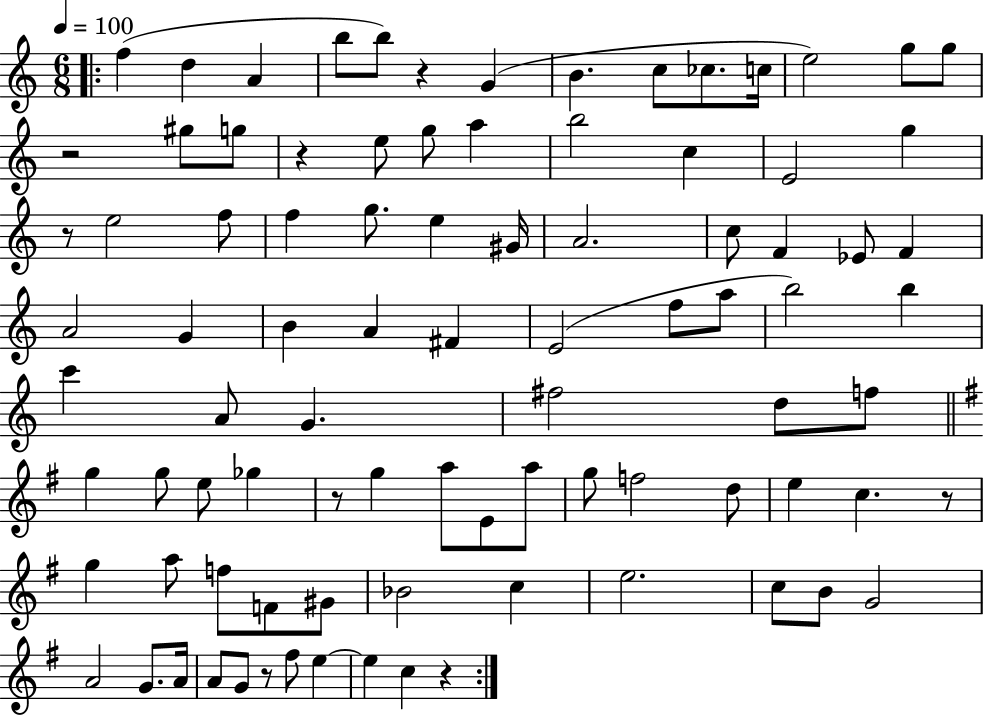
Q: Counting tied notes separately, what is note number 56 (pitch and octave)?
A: E4